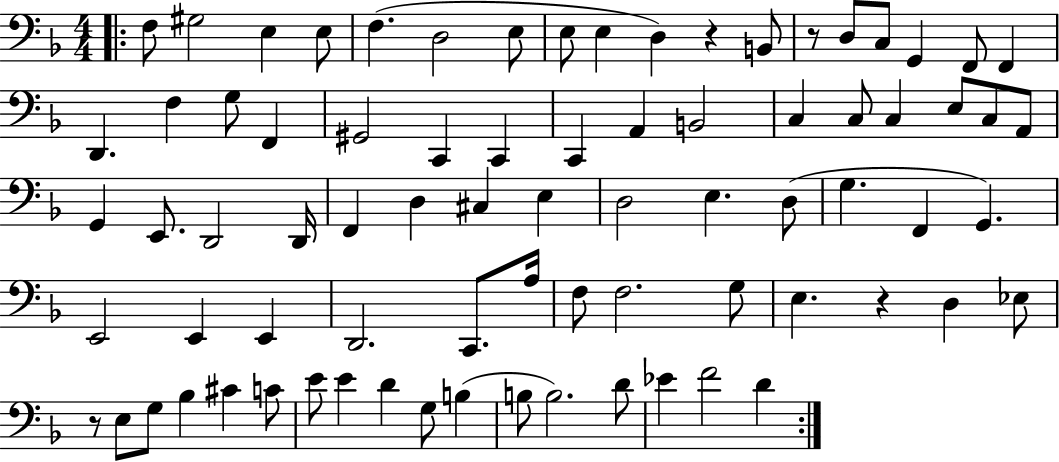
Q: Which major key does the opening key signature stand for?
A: F major